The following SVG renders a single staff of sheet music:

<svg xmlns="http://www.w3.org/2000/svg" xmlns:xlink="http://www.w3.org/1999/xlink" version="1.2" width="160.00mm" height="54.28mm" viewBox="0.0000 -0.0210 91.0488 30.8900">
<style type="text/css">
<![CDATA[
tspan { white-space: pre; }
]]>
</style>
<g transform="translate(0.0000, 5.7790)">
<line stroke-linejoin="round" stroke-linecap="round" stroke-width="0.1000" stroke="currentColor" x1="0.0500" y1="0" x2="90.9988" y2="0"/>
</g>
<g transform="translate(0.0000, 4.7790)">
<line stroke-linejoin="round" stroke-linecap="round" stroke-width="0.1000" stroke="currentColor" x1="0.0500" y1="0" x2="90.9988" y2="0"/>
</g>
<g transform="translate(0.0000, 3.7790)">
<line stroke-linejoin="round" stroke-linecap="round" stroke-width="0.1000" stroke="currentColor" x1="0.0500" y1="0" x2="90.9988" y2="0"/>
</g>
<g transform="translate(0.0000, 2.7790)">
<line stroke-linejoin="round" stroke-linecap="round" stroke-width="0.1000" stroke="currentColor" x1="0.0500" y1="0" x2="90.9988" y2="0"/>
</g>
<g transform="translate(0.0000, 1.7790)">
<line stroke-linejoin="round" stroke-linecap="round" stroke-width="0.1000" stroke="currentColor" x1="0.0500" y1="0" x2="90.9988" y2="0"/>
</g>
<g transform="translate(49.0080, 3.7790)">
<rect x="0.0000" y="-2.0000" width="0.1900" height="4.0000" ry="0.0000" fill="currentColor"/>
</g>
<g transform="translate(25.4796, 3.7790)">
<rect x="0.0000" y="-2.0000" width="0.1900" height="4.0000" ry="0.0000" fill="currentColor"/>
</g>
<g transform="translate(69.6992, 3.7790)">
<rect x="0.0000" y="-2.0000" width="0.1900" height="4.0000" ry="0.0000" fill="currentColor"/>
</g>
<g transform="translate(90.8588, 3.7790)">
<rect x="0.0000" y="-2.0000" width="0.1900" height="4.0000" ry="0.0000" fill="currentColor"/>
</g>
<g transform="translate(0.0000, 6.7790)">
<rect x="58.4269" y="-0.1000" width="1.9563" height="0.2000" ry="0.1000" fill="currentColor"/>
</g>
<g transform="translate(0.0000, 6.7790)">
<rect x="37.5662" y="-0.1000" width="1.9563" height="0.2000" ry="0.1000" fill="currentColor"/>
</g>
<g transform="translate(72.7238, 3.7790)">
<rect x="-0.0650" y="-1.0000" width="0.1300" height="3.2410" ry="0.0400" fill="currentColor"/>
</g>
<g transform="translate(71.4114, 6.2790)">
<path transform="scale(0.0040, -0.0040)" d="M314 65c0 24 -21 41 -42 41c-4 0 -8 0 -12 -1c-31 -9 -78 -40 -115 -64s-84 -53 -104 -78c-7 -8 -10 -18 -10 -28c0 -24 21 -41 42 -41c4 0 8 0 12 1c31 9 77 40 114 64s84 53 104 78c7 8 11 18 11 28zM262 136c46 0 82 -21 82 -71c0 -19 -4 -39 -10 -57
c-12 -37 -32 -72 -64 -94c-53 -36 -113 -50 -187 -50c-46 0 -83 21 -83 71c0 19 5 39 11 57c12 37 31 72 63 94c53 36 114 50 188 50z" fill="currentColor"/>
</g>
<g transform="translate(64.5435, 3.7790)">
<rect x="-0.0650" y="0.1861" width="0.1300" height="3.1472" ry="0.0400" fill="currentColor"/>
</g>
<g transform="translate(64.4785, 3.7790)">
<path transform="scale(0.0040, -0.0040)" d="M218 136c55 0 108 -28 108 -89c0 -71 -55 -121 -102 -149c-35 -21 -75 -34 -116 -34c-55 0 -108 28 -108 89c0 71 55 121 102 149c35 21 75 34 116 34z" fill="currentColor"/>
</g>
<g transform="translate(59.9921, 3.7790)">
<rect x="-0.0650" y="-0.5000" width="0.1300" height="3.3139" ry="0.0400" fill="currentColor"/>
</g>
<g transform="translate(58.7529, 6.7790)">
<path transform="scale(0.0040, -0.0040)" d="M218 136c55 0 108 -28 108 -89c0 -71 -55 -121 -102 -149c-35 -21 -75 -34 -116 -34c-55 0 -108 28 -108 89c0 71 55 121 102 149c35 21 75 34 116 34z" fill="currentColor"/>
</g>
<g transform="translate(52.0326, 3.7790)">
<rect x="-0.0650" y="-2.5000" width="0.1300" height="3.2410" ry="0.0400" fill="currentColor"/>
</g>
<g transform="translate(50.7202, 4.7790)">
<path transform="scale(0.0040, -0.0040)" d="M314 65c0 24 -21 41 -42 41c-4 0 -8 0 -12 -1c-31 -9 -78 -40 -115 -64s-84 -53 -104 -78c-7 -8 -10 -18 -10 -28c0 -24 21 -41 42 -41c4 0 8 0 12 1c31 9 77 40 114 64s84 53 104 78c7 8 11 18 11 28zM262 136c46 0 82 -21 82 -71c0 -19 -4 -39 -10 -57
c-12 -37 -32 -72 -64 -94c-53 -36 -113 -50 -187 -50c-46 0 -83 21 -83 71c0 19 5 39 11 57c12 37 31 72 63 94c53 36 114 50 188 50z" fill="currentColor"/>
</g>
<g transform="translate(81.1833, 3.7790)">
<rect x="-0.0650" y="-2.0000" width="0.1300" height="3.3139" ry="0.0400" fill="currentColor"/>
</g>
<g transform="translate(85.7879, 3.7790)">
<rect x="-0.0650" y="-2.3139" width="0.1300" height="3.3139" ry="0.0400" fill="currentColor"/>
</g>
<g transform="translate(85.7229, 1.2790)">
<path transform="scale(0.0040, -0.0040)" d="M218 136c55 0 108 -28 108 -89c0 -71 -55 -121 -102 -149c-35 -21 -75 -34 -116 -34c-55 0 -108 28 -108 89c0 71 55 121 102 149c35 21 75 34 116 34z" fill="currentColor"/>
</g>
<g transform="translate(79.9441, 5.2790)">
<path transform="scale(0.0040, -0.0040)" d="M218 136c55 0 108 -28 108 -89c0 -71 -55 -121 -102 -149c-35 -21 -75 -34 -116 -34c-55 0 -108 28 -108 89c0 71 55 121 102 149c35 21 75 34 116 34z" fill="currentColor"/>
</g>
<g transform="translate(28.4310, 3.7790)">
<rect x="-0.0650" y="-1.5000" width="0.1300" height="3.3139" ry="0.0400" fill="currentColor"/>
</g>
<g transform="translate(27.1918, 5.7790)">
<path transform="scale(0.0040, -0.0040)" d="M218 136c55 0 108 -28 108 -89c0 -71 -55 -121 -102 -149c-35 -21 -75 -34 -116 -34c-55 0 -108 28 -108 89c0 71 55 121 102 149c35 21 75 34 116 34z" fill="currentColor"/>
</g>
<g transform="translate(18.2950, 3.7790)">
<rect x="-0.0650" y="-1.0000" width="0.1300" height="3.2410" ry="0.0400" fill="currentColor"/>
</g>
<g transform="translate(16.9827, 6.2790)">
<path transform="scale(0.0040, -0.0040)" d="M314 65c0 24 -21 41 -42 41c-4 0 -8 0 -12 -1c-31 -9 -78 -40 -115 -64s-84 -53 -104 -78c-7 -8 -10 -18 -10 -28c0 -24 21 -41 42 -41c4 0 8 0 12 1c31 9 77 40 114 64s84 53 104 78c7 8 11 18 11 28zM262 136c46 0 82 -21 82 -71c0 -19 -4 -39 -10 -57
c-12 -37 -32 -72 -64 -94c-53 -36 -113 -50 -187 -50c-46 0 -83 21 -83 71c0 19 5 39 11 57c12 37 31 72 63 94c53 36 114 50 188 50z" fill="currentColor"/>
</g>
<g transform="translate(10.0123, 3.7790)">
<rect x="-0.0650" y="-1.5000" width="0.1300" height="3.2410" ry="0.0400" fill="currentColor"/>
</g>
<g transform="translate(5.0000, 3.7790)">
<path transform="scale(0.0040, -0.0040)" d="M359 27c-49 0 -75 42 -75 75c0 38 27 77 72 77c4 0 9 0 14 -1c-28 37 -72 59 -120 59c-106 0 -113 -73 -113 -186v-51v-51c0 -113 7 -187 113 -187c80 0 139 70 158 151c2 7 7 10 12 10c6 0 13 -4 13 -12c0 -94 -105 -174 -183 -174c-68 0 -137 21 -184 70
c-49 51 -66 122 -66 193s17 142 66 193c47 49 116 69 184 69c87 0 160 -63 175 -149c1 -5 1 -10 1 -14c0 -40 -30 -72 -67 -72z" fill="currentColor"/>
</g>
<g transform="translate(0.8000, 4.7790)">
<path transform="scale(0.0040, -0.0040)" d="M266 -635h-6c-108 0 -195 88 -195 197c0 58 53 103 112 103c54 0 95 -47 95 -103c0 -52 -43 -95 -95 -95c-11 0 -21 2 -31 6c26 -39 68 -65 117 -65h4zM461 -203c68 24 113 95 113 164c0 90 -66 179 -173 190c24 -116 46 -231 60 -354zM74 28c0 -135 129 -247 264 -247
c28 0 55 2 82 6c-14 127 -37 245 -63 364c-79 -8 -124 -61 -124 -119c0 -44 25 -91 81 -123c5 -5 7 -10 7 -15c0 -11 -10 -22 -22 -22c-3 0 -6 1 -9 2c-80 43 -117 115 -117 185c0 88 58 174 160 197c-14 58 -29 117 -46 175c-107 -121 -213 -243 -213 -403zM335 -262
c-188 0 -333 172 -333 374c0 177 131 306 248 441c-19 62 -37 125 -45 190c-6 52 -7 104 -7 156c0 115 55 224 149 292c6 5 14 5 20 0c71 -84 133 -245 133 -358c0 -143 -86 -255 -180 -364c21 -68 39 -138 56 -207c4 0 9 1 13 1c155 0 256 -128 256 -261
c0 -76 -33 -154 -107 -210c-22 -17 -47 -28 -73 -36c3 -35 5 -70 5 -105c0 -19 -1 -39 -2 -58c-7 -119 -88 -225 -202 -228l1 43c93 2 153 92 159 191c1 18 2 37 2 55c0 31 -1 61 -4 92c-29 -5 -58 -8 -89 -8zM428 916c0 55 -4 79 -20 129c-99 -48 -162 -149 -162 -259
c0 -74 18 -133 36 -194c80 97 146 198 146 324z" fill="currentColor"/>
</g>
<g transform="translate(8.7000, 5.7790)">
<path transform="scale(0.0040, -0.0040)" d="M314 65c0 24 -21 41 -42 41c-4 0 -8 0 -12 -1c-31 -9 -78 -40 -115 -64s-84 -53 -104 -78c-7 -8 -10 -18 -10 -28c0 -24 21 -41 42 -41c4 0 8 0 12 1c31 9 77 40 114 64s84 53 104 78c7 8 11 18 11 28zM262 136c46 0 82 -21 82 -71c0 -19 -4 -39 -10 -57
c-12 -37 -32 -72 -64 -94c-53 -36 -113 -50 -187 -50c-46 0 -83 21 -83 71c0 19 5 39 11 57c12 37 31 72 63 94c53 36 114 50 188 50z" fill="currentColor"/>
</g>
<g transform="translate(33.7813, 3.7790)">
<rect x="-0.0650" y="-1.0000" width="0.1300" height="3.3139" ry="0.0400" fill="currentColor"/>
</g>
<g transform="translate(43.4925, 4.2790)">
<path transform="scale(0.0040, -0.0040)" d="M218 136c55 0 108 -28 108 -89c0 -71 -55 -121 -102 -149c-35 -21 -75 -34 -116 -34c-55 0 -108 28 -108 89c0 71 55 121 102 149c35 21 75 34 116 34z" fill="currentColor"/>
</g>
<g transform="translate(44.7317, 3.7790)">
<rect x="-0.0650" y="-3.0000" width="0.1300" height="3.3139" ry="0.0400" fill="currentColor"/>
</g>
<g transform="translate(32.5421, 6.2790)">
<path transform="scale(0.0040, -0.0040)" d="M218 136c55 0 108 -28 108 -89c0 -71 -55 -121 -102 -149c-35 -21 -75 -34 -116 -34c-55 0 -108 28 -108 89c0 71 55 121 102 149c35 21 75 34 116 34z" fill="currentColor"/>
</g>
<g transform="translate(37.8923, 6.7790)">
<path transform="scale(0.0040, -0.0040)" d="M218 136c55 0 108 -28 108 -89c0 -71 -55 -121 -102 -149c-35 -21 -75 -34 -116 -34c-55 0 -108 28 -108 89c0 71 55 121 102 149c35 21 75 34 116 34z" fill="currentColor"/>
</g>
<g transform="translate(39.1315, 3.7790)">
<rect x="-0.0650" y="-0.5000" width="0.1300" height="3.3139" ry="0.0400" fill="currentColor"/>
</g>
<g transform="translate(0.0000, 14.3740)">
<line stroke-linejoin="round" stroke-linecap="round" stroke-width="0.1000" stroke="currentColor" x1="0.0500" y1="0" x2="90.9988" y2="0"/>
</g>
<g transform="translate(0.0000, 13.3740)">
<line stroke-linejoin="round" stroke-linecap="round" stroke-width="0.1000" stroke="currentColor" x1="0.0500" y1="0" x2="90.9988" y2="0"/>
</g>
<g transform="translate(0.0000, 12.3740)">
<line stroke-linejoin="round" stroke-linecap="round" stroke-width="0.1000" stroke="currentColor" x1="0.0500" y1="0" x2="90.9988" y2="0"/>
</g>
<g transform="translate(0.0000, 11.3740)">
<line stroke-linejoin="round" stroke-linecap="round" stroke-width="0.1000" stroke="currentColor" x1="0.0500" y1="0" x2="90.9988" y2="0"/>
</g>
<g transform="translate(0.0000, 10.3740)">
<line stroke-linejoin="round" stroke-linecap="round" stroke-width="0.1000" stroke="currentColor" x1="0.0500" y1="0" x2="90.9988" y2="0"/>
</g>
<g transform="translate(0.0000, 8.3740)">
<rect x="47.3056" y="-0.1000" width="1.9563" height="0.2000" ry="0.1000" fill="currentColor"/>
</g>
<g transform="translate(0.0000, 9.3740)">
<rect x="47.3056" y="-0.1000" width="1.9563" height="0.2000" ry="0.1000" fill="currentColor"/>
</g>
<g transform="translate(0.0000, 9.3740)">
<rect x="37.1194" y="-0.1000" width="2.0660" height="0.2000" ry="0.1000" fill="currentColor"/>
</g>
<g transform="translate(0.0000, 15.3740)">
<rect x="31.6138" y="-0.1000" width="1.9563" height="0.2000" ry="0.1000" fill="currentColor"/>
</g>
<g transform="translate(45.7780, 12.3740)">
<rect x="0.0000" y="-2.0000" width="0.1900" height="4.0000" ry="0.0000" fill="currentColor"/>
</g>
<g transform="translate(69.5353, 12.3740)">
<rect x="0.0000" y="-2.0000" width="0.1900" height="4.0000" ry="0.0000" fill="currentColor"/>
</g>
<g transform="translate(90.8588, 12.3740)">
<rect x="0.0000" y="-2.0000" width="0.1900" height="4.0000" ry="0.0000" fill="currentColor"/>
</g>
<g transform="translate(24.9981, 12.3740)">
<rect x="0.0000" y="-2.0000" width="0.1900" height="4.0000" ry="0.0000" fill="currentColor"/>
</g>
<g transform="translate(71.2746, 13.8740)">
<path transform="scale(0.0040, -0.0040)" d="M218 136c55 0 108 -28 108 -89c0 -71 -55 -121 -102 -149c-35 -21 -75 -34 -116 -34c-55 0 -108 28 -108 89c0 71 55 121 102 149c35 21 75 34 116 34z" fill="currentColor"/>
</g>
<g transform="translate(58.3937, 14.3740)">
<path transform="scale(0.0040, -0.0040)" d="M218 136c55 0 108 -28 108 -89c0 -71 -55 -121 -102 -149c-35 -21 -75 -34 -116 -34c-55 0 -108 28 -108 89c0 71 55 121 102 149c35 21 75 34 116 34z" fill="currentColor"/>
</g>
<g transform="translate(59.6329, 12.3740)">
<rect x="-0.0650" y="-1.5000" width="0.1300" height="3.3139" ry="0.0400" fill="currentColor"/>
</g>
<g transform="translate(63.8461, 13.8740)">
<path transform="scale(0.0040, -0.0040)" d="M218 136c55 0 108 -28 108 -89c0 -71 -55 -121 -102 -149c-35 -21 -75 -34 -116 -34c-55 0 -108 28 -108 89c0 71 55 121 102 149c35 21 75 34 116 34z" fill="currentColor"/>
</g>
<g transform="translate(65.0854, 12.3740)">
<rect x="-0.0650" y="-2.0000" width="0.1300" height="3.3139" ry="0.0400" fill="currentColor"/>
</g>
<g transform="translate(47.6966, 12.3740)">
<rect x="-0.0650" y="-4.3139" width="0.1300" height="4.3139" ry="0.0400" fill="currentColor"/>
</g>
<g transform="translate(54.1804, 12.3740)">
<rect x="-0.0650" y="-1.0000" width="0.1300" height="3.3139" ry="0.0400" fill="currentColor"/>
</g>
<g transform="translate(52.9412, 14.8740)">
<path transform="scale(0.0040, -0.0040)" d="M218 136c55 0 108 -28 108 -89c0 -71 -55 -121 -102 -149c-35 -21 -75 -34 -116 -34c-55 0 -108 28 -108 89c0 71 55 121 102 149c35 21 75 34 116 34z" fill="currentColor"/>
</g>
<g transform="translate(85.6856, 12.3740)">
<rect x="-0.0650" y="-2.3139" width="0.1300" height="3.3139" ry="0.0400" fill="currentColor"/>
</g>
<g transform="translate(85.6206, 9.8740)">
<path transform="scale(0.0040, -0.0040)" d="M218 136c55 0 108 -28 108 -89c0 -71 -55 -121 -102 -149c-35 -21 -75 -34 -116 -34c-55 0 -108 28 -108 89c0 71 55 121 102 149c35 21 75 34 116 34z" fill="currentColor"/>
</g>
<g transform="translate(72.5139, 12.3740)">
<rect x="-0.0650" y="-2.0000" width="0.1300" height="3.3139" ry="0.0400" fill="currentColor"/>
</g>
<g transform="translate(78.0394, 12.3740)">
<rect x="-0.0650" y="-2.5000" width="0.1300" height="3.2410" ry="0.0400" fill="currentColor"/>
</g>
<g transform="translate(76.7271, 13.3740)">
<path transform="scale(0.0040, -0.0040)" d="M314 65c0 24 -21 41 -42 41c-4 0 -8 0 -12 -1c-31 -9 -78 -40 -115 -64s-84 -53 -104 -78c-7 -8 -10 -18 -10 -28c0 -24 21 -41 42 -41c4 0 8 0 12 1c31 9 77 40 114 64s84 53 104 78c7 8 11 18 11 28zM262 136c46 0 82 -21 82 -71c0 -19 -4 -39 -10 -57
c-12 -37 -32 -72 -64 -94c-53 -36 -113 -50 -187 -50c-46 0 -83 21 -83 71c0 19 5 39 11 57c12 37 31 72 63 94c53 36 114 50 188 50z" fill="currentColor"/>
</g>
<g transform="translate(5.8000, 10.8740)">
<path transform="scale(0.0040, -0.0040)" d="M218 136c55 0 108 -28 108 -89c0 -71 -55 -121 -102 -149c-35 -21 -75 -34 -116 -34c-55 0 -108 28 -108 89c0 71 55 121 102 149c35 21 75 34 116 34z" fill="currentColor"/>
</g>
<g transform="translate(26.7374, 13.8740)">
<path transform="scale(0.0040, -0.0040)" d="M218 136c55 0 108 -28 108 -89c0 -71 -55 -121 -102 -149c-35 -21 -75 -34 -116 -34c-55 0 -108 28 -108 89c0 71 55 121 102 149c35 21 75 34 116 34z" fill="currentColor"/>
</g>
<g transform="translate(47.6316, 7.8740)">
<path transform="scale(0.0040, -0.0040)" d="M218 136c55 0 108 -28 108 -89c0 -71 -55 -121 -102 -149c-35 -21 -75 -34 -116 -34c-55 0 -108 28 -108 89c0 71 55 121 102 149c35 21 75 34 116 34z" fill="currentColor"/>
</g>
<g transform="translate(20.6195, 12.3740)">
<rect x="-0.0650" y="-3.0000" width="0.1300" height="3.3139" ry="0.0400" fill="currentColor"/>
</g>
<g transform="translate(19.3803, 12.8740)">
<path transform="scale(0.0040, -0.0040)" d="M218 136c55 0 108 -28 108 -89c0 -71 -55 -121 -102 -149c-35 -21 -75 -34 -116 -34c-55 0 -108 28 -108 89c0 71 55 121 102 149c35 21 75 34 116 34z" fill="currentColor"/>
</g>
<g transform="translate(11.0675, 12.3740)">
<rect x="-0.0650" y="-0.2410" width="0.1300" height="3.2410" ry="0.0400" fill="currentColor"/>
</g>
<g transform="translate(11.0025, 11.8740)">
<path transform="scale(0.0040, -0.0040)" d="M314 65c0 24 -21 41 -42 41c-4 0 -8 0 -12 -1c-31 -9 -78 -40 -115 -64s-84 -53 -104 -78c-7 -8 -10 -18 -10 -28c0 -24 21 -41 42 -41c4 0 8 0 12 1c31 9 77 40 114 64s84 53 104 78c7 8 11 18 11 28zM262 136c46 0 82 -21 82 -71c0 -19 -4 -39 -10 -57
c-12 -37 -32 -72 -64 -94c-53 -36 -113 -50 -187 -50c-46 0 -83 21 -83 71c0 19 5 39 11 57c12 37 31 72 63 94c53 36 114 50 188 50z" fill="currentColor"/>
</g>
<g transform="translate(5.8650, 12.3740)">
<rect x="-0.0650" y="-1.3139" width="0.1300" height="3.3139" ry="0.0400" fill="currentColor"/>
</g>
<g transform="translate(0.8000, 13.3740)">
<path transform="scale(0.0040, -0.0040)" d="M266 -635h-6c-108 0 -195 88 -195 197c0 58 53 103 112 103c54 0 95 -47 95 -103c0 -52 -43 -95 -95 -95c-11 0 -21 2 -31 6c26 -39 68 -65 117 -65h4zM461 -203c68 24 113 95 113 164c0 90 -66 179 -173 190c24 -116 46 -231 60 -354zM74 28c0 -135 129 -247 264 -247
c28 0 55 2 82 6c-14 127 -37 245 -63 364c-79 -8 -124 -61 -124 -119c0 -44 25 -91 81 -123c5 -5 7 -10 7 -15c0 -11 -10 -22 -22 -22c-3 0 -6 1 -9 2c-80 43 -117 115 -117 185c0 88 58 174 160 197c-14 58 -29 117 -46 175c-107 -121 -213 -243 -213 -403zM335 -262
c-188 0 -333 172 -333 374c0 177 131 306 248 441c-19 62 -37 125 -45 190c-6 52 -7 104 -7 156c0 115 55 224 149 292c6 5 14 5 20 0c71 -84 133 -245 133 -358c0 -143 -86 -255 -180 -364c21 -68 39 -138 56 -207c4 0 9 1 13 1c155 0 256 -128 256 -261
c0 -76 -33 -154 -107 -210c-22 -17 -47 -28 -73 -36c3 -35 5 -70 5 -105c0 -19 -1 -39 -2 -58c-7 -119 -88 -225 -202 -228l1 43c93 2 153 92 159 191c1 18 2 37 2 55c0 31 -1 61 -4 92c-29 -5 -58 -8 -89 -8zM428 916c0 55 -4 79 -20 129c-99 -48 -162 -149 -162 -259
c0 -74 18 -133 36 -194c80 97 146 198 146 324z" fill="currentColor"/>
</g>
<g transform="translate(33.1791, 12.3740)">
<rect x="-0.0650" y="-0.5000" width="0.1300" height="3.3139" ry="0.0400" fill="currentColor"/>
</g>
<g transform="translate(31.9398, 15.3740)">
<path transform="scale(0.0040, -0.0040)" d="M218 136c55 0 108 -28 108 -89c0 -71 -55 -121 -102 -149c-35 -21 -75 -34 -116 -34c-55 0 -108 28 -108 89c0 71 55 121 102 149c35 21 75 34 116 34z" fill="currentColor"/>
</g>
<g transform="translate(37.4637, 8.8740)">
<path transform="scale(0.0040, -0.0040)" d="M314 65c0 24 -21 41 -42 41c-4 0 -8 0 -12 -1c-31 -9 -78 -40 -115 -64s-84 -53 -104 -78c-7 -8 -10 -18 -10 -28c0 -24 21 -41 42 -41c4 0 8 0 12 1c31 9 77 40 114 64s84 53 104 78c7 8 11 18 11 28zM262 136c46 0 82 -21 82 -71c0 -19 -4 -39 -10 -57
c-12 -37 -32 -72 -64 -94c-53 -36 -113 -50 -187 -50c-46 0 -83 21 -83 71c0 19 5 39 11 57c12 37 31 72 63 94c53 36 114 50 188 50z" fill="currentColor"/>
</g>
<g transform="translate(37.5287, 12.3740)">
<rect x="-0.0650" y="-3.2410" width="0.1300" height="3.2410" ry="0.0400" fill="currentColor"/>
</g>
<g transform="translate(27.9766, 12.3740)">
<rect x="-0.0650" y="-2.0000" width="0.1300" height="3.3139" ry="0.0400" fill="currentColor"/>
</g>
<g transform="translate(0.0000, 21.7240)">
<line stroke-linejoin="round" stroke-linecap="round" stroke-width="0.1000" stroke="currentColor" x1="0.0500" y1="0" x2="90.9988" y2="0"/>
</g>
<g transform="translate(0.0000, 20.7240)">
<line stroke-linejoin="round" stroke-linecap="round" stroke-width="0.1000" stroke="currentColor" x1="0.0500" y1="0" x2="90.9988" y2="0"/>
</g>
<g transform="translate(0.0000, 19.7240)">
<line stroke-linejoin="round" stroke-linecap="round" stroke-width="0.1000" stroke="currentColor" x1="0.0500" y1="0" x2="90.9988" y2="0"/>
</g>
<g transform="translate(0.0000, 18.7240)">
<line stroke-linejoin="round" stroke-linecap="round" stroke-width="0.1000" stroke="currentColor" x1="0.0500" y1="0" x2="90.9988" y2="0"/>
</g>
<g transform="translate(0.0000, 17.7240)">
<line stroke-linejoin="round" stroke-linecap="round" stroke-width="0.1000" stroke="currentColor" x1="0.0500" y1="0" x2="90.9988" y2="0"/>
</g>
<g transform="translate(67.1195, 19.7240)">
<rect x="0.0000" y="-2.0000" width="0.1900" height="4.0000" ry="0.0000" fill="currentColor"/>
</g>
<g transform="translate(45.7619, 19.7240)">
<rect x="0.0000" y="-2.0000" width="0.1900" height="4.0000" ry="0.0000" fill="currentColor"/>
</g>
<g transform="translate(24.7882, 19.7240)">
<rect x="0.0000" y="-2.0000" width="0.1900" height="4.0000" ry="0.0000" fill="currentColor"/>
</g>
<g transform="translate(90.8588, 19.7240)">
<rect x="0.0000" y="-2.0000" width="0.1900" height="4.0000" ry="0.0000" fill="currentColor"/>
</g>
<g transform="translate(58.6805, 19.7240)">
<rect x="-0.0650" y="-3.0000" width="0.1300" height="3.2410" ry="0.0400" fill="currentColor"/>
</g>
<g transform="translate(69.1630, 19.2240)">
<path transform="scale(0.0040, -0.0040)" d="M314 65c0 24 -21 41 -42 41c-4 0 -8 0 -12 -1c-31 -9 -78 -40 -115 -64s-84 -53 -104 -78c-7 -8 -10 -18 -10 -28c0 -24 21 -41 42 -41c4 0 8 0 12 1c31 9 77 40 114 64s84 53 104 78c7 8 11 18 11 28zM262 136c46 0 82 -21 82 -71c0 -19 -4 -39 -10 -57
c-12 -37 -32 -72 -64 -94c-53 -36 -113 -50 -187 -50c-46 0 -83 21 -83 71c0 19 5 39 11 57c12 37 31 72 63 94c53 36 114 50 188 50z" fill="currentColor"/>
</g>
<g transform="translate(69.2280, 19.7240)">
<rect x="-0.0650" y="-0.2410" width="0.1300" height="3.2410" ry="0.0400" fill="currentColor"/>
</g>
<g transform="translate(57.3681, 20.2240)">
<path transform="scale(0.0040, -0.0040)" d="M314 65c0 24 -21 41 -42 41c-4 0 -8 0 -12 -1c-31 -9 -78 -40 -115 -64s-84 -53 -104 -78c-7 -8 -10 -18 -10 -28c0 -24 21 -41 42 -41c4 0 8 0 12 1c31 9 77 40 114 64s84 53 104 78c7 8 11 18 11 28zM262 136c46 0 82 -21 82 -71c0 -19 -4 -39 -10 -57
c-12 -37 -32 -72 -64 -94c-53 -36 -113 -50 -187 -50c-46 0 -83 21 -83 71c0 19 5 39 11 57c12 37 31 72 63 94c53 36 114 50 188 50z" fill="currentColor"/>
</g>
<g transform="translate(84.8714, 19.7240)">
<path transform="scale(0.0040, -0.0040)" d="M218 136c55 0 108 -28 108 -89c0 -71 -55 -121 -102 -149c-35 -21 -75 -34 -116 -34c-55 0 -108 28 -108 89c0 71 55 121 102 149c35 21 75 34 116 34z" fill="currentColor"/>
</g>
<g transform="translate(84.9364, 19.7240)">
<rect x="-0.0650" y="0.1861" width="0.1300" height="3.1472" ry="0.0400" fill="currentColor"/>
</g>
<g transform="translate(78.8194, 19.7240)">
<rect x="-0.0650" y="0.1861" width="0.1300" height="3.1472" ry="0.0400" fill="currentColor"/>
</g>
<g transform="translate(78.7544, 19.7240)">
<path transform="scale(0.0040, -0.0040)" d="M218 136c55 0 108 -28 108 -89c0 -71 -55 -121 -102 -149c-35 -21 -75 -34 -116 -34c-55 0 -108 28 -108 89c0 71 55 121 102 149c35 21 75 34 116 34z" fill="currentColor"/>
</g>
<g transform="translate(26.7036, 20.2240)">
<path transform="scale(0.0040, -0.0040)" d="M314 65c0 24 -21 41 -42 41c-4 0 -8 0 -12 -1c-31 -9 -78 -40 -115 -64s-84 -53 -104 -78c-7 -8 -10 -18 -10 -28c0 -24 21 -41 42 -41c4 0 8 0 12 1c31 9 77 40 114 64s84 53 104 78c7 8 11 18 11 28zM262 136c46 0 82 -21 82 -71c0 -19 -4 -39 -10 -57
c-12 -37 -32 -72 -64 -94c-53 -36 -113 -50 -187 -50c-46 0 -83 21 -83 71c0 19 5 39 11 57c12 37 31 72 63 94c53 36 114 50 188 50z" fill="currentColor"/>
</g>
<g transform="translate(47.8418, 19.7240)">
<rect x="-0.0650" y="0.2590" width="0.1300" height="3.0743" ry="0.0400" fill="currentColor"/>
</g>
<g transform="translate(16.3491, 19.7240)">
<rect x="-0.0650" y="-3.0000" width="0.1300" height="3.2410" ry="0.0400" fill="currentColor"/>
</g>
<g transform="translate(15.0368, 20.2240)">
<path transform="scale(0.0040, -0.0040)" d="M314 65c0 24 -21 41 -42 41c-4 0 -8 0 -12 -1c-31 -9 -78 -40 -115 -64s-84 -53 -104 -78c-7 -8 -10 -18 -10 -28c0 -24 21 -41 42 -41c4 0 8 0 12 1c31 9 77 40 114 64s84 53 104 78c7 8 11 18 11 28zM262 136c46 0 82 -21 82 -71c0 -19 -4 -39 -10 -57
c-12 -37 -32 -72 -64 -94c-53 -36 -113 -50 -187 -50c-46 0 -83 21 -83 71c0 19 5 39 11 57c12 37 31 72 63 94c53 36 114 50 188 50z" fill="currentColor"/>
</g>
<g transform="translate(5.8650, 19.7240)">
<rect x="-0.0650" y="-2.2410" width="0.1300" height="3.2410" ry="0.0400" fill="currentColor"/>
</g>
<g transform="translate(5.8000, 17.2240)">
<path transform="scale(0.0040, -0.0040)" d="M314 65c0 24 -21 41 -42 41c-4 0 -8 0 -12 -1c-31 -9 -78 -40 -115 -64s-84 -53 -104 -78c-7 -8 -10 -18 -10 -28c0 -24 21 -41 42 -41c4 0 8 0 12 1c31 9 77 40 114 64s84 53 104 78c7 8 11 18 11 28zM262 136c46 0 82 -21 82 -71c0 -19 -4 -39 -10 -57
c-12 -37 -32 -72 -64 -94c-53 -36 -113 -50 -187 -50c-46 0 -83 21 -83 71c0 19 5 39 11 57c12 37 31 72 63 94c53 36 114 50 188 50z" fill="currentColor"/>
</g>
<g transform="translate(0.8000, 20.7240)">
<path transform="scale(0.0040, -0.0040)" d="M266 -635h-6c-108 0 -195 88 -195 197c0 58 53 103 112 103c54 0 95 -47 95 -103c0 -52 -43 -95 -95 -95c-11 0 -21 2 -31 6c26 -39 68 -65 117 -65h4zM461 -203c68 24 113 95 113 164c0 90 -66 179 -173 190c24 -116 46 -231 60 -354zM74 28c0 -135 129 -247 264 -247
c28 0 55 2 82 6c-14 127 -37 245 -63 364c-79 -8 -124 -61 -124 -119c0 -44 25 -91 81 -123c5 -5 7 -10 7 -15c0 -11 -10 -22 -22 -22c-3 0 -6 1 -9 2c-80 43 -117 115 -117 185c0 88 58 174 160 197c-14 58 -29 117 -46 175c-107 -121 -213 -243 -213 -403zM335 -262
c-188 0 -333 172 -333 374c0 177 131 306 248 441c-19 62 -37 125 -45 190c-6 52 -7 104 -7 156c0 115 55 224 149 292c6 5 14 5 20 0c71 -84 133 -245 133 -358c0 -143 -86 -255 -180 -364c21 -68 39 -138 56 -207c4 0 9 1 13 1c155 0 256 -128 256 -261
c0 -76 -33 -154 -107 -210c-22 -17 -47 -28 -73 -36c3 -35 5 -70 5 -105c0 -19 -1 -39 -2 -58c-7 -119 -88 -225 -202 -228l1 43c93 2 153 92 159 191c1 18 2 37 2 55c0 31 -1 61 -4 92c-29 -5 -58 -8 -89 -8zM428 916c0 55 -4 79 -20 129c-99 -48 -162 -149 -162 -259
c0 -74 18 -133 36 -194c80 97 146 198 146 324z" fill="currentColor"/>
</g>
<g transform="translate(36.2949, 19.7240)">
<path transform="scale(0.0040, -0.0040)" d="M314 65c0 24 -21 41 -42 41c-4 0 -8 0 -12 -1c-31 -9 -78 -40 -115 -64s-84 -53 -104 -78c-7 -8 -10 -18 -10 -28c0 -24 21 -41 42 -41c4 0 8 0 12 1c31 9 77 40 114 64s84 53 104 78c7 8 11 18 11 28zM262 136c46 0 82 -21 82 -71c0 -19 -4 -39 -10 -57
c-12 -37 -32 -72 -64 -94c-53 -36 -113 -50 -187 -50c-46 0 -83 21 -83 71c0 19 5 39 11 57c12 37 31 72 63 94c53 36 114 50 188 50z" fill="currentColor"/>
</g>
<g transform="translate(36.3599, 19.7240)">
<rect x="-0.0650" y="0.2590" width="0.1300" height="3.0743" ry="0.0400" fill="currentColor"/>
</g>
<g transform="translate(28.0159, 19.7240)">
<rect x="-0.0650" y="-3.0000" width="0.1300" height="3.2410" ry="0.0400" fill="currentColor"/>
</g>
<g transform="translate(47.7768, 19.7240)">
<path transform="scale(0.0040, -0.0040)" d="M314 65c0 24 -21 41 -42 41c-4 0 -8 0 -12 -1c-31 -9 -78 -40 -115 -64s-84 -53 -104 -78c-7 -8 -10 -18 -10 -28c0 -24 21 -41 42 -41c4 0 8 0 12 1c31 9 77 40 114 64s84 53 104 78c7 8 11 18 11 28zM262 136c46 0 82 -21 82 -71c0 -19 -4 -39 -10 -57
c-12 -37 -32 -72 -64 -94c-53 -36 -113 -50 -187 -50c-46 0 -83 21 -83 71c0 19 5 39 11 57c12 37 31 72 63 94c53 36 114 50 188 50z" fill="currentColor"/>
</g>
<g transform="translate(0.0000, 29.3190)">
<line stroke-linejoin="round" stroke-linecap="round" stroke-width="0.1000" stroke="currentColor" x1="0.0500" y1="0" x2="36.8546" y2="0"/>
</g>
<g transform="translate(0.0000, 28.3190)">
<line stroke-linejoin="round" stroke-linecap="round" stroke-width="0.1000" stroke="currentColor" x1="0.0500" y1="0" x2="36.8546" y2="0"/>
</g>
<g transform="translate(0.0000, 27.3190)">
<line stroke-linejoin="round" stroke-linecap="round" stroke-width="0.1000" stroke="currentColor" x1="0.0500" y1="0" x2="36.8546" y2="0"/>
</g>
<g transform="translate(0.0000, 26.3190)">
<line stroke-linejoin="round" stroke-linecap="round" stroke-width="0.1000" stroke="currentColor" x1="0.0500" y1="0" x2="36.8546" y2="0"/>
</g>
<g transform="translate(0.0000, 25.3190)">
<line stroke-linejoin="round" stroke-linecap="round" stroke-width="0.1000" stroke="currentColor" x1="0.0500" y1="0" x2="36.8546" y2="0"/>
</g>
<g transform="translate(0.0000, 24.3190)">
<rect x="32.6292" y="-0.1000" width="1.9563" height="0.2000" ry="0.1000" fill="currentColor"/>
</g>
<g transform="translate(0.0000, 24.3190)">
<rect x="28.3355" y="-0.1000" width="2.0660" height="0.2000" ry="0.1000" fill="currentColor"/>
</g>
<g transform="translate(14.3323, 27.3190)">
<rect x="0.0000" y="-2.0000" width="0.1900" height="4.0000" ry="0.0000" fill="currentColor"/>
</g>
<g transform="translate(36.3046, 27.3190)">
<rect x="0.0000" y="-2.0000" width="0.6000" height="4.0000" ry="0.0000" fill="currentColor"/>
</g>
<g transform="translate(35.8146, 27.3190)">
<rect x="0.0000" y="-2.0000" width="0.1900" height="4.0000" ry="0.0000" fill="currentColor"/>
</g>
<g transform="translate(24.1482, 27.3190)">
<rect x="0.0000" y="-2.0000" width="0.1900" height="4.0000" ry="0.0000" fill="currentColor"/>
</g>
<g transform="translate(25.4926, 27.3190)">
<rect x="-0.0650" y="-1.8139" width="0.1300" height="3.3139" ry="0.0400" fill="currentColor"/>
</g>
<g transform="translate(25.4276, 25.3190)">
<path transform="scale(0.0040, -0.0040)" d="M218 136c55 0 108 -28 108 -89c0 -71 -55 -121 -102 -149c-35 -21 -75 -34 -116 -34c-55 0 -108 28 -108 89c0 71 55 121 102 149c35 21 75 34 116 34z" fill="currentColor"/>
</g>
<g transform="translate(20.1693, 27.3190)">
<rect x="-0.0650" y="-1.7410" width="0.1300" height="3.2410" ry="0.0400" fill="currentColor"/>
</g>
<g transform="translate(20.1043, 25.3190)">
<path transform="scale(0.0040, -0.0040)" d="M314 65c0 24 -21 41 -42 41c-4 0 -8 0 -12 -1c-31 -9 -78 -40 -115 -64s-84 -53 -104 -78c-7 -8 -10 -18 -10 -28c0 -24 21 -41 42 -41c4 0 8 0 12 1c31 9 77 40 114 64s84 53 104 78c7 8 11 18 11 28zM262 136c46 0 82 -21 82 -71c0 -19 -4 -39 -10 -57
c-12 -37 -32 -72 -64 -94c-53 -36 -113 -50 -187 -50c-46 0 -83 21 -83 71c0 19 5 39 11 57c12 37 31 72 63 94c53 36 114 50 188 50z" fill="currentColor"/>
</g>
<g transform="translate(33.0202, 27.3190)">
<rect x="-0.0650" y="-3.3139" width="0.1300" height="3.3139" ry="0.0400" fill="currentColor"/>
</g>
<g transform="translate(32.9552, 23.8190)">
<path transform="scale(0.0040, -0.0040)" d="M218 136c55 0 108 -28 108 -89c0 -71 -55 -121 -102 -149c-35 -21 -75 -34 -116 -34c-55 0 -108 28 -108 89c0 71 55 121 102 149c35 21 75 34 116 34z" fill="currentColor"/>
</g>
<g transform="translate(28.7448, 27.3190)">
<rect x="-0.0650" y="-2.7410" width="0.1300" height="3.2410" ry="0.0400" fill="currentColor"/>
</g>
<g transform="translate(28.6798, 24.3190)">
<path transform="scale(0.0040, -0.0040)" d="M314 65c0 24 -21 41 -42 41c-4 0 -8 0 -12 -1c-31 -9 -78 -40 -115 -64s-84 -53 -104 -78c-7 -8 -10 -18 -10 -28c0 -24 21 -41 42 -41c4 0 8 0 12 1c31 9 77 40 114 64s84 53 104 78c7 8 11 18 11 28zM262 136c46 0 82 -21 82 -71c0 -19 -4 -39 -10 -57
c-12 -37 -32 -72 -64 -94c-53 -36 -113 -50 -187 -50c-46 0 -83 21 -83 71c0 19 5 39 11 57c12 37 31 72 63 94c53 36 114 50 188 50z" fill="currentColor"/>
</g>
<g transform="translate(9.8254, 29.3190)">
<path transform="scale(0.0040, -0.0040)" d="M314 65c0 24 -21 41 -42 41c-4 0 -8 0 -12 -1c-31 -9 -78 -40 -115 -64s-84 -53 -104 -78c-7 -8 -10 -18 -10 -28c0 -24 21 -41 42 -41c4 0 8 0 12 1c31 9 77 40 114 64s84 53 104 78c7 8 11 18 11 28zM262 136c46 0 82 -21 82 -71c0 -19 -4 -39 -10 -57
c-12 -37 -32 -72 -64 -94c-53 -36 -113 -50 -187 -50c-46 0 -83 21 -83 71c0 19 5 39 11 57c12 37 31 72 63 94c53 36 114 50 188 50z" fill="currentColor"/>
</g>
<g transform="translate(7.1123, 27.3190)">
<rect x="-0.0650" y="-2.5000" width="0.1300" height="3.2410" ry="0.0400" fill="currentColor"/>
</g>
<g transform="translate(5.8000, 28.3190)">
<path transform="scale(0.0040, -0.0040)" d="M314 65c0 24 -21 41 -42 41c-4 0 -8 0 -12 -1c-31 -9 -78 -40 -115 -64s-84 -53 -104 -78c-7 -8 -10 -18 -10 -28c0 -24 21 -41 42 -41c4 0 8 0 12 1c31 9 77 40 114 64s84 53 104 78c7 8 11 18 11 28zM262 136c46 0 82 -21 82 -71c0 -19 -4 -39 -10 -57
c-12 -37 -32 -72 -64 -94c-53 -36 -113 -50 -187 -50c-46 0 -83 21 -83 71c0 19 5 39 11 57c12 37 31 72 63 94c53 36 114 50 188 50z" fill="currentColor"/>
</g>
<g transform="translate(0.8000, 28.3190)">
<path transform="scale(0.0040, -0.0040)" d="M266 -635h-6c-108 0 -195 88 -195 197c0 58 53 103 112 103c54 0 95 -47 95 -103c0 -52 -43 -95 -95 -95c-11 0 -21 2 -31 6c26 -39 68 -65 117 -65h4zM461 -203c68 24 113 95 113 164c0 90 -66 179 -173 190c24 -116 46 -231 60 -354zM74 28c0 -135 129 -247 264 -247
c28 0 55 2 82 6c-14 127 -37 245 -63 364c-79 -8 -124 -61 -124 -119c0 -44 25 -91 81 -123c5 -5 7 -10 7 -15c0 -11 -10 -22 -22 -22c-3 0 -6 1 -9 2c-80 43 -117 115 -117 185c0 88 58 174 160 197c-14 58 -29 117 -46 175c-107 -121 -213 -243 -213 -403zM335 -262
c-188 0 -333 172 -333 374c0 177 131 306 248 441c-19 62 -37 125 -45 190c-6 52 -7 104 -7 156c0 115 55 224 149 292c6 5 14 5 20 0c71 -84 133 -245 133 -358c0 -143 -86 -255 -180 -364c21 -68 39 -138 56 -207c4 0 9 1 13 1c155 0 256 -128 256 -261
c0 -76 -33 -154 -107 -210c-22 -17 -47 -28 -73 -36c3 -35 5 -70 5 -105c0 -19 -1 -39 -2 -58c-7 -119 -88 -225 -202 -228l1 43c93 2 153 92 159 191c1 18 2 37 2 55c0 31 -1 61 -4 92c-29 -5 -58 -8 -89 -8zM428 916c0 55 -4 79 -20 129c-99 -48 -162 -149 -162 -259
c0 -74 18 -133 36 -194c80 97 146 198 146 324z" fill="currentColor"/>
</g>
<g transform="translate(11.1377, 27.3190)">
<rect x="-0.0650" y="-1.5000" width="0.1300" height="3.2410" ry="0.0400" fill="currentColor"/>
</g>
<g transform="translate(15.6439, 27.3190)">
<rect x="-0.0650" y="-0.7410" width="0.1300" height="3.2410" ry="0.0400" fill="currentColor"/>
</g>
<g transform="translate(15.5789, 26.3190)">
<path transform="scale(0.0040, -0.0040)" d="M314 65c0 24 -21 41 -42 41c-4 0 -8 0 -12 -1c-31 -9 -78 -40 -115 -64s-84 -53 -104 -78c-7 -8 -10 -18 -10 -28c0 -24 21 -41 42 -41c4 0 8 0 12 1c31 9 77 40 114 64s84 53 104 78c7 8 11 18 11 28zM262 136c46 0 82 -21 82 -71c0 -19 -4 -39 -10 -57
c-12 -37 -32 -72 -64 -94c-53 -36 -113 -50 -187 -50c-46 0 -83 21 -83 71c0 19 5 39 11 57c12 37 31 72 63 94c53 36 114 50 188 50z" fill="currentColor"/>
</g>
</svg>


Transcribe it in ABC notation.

X:1
T:
M:C
L:1/8
K:C
E4 D4 | E2 D2 C2 A2 | G4 C2 B2 | D4 F2 g2 |
e2 c4 A2 | F2 C2 b4 | d'2 D2 E2 F2 | F2 G4 g2 |
g4 A4 | A4 B4 | B4 A4 | c4 B2 B2 |
G4 E4 | d4 f4 | f2 a4 b2 |]